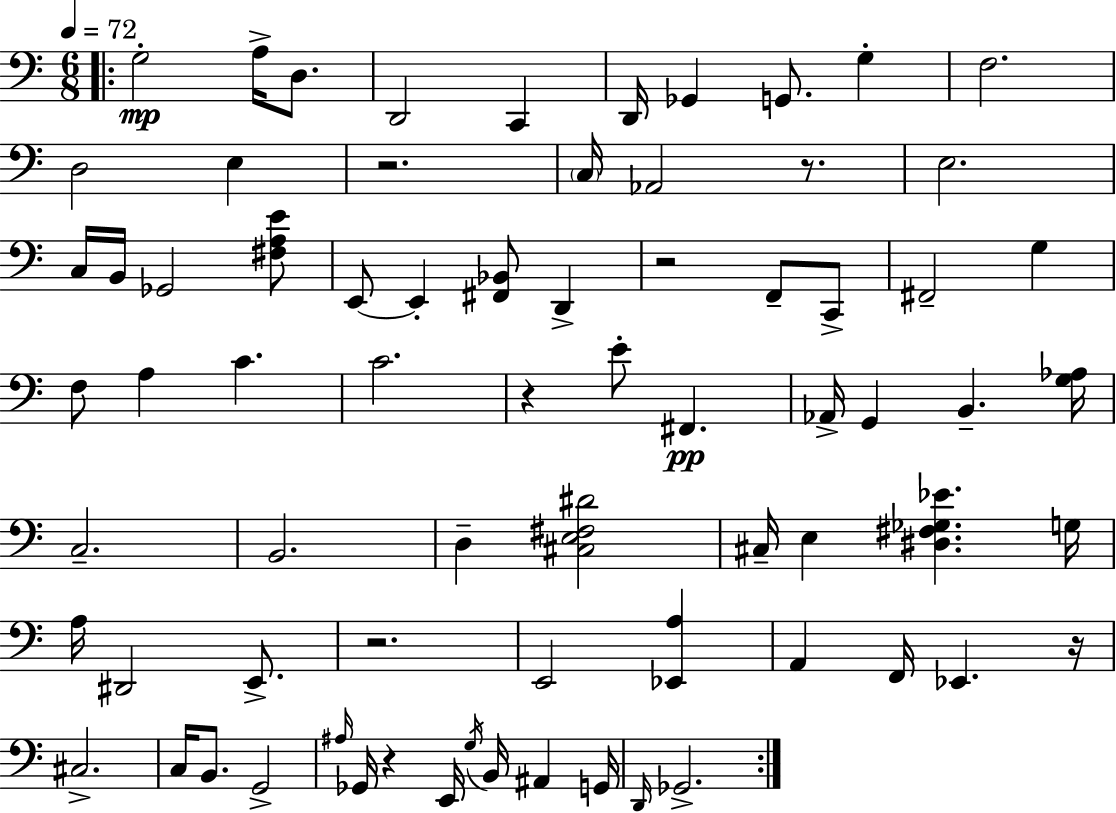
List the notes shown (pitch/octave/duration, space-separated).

G3/h A3/s D3/e. D2/h C2/q D2/s Gb2/q G2/e. G3/q F3/h. D3/h E3/q R/h. C3/s Ab2/h R/e. E3/h. C3/s B2/s Gb2/h [F#3,A3,E4]/e E2/e E2/q [F#2,Bb2]/e D2/q R/h F2/e C2/e F#2/h G3/q F3/e A3/q C4/q. C4/h. R/q E4/e F#2/q. Ab2/s G2/q B2/q. [G3,Ab3]/s C3/h. B2/h. D3/q [C#3,E3,F#3,D#4]/h C#3/s E3/q [D#3,F#3,Gb3,Eb4]/q. G3/s A3/s D#2/h E2/e. R/h. E2/h [Eb2,A3]/q A2/q F2/s Eb2/q. R/s C#3/h. C3/s B2/e. G2/h {A#3/s} Gb2/s R/q E2/s {G3/s} B2/s A#2/q G2/s {D2/s} Gb2/h.